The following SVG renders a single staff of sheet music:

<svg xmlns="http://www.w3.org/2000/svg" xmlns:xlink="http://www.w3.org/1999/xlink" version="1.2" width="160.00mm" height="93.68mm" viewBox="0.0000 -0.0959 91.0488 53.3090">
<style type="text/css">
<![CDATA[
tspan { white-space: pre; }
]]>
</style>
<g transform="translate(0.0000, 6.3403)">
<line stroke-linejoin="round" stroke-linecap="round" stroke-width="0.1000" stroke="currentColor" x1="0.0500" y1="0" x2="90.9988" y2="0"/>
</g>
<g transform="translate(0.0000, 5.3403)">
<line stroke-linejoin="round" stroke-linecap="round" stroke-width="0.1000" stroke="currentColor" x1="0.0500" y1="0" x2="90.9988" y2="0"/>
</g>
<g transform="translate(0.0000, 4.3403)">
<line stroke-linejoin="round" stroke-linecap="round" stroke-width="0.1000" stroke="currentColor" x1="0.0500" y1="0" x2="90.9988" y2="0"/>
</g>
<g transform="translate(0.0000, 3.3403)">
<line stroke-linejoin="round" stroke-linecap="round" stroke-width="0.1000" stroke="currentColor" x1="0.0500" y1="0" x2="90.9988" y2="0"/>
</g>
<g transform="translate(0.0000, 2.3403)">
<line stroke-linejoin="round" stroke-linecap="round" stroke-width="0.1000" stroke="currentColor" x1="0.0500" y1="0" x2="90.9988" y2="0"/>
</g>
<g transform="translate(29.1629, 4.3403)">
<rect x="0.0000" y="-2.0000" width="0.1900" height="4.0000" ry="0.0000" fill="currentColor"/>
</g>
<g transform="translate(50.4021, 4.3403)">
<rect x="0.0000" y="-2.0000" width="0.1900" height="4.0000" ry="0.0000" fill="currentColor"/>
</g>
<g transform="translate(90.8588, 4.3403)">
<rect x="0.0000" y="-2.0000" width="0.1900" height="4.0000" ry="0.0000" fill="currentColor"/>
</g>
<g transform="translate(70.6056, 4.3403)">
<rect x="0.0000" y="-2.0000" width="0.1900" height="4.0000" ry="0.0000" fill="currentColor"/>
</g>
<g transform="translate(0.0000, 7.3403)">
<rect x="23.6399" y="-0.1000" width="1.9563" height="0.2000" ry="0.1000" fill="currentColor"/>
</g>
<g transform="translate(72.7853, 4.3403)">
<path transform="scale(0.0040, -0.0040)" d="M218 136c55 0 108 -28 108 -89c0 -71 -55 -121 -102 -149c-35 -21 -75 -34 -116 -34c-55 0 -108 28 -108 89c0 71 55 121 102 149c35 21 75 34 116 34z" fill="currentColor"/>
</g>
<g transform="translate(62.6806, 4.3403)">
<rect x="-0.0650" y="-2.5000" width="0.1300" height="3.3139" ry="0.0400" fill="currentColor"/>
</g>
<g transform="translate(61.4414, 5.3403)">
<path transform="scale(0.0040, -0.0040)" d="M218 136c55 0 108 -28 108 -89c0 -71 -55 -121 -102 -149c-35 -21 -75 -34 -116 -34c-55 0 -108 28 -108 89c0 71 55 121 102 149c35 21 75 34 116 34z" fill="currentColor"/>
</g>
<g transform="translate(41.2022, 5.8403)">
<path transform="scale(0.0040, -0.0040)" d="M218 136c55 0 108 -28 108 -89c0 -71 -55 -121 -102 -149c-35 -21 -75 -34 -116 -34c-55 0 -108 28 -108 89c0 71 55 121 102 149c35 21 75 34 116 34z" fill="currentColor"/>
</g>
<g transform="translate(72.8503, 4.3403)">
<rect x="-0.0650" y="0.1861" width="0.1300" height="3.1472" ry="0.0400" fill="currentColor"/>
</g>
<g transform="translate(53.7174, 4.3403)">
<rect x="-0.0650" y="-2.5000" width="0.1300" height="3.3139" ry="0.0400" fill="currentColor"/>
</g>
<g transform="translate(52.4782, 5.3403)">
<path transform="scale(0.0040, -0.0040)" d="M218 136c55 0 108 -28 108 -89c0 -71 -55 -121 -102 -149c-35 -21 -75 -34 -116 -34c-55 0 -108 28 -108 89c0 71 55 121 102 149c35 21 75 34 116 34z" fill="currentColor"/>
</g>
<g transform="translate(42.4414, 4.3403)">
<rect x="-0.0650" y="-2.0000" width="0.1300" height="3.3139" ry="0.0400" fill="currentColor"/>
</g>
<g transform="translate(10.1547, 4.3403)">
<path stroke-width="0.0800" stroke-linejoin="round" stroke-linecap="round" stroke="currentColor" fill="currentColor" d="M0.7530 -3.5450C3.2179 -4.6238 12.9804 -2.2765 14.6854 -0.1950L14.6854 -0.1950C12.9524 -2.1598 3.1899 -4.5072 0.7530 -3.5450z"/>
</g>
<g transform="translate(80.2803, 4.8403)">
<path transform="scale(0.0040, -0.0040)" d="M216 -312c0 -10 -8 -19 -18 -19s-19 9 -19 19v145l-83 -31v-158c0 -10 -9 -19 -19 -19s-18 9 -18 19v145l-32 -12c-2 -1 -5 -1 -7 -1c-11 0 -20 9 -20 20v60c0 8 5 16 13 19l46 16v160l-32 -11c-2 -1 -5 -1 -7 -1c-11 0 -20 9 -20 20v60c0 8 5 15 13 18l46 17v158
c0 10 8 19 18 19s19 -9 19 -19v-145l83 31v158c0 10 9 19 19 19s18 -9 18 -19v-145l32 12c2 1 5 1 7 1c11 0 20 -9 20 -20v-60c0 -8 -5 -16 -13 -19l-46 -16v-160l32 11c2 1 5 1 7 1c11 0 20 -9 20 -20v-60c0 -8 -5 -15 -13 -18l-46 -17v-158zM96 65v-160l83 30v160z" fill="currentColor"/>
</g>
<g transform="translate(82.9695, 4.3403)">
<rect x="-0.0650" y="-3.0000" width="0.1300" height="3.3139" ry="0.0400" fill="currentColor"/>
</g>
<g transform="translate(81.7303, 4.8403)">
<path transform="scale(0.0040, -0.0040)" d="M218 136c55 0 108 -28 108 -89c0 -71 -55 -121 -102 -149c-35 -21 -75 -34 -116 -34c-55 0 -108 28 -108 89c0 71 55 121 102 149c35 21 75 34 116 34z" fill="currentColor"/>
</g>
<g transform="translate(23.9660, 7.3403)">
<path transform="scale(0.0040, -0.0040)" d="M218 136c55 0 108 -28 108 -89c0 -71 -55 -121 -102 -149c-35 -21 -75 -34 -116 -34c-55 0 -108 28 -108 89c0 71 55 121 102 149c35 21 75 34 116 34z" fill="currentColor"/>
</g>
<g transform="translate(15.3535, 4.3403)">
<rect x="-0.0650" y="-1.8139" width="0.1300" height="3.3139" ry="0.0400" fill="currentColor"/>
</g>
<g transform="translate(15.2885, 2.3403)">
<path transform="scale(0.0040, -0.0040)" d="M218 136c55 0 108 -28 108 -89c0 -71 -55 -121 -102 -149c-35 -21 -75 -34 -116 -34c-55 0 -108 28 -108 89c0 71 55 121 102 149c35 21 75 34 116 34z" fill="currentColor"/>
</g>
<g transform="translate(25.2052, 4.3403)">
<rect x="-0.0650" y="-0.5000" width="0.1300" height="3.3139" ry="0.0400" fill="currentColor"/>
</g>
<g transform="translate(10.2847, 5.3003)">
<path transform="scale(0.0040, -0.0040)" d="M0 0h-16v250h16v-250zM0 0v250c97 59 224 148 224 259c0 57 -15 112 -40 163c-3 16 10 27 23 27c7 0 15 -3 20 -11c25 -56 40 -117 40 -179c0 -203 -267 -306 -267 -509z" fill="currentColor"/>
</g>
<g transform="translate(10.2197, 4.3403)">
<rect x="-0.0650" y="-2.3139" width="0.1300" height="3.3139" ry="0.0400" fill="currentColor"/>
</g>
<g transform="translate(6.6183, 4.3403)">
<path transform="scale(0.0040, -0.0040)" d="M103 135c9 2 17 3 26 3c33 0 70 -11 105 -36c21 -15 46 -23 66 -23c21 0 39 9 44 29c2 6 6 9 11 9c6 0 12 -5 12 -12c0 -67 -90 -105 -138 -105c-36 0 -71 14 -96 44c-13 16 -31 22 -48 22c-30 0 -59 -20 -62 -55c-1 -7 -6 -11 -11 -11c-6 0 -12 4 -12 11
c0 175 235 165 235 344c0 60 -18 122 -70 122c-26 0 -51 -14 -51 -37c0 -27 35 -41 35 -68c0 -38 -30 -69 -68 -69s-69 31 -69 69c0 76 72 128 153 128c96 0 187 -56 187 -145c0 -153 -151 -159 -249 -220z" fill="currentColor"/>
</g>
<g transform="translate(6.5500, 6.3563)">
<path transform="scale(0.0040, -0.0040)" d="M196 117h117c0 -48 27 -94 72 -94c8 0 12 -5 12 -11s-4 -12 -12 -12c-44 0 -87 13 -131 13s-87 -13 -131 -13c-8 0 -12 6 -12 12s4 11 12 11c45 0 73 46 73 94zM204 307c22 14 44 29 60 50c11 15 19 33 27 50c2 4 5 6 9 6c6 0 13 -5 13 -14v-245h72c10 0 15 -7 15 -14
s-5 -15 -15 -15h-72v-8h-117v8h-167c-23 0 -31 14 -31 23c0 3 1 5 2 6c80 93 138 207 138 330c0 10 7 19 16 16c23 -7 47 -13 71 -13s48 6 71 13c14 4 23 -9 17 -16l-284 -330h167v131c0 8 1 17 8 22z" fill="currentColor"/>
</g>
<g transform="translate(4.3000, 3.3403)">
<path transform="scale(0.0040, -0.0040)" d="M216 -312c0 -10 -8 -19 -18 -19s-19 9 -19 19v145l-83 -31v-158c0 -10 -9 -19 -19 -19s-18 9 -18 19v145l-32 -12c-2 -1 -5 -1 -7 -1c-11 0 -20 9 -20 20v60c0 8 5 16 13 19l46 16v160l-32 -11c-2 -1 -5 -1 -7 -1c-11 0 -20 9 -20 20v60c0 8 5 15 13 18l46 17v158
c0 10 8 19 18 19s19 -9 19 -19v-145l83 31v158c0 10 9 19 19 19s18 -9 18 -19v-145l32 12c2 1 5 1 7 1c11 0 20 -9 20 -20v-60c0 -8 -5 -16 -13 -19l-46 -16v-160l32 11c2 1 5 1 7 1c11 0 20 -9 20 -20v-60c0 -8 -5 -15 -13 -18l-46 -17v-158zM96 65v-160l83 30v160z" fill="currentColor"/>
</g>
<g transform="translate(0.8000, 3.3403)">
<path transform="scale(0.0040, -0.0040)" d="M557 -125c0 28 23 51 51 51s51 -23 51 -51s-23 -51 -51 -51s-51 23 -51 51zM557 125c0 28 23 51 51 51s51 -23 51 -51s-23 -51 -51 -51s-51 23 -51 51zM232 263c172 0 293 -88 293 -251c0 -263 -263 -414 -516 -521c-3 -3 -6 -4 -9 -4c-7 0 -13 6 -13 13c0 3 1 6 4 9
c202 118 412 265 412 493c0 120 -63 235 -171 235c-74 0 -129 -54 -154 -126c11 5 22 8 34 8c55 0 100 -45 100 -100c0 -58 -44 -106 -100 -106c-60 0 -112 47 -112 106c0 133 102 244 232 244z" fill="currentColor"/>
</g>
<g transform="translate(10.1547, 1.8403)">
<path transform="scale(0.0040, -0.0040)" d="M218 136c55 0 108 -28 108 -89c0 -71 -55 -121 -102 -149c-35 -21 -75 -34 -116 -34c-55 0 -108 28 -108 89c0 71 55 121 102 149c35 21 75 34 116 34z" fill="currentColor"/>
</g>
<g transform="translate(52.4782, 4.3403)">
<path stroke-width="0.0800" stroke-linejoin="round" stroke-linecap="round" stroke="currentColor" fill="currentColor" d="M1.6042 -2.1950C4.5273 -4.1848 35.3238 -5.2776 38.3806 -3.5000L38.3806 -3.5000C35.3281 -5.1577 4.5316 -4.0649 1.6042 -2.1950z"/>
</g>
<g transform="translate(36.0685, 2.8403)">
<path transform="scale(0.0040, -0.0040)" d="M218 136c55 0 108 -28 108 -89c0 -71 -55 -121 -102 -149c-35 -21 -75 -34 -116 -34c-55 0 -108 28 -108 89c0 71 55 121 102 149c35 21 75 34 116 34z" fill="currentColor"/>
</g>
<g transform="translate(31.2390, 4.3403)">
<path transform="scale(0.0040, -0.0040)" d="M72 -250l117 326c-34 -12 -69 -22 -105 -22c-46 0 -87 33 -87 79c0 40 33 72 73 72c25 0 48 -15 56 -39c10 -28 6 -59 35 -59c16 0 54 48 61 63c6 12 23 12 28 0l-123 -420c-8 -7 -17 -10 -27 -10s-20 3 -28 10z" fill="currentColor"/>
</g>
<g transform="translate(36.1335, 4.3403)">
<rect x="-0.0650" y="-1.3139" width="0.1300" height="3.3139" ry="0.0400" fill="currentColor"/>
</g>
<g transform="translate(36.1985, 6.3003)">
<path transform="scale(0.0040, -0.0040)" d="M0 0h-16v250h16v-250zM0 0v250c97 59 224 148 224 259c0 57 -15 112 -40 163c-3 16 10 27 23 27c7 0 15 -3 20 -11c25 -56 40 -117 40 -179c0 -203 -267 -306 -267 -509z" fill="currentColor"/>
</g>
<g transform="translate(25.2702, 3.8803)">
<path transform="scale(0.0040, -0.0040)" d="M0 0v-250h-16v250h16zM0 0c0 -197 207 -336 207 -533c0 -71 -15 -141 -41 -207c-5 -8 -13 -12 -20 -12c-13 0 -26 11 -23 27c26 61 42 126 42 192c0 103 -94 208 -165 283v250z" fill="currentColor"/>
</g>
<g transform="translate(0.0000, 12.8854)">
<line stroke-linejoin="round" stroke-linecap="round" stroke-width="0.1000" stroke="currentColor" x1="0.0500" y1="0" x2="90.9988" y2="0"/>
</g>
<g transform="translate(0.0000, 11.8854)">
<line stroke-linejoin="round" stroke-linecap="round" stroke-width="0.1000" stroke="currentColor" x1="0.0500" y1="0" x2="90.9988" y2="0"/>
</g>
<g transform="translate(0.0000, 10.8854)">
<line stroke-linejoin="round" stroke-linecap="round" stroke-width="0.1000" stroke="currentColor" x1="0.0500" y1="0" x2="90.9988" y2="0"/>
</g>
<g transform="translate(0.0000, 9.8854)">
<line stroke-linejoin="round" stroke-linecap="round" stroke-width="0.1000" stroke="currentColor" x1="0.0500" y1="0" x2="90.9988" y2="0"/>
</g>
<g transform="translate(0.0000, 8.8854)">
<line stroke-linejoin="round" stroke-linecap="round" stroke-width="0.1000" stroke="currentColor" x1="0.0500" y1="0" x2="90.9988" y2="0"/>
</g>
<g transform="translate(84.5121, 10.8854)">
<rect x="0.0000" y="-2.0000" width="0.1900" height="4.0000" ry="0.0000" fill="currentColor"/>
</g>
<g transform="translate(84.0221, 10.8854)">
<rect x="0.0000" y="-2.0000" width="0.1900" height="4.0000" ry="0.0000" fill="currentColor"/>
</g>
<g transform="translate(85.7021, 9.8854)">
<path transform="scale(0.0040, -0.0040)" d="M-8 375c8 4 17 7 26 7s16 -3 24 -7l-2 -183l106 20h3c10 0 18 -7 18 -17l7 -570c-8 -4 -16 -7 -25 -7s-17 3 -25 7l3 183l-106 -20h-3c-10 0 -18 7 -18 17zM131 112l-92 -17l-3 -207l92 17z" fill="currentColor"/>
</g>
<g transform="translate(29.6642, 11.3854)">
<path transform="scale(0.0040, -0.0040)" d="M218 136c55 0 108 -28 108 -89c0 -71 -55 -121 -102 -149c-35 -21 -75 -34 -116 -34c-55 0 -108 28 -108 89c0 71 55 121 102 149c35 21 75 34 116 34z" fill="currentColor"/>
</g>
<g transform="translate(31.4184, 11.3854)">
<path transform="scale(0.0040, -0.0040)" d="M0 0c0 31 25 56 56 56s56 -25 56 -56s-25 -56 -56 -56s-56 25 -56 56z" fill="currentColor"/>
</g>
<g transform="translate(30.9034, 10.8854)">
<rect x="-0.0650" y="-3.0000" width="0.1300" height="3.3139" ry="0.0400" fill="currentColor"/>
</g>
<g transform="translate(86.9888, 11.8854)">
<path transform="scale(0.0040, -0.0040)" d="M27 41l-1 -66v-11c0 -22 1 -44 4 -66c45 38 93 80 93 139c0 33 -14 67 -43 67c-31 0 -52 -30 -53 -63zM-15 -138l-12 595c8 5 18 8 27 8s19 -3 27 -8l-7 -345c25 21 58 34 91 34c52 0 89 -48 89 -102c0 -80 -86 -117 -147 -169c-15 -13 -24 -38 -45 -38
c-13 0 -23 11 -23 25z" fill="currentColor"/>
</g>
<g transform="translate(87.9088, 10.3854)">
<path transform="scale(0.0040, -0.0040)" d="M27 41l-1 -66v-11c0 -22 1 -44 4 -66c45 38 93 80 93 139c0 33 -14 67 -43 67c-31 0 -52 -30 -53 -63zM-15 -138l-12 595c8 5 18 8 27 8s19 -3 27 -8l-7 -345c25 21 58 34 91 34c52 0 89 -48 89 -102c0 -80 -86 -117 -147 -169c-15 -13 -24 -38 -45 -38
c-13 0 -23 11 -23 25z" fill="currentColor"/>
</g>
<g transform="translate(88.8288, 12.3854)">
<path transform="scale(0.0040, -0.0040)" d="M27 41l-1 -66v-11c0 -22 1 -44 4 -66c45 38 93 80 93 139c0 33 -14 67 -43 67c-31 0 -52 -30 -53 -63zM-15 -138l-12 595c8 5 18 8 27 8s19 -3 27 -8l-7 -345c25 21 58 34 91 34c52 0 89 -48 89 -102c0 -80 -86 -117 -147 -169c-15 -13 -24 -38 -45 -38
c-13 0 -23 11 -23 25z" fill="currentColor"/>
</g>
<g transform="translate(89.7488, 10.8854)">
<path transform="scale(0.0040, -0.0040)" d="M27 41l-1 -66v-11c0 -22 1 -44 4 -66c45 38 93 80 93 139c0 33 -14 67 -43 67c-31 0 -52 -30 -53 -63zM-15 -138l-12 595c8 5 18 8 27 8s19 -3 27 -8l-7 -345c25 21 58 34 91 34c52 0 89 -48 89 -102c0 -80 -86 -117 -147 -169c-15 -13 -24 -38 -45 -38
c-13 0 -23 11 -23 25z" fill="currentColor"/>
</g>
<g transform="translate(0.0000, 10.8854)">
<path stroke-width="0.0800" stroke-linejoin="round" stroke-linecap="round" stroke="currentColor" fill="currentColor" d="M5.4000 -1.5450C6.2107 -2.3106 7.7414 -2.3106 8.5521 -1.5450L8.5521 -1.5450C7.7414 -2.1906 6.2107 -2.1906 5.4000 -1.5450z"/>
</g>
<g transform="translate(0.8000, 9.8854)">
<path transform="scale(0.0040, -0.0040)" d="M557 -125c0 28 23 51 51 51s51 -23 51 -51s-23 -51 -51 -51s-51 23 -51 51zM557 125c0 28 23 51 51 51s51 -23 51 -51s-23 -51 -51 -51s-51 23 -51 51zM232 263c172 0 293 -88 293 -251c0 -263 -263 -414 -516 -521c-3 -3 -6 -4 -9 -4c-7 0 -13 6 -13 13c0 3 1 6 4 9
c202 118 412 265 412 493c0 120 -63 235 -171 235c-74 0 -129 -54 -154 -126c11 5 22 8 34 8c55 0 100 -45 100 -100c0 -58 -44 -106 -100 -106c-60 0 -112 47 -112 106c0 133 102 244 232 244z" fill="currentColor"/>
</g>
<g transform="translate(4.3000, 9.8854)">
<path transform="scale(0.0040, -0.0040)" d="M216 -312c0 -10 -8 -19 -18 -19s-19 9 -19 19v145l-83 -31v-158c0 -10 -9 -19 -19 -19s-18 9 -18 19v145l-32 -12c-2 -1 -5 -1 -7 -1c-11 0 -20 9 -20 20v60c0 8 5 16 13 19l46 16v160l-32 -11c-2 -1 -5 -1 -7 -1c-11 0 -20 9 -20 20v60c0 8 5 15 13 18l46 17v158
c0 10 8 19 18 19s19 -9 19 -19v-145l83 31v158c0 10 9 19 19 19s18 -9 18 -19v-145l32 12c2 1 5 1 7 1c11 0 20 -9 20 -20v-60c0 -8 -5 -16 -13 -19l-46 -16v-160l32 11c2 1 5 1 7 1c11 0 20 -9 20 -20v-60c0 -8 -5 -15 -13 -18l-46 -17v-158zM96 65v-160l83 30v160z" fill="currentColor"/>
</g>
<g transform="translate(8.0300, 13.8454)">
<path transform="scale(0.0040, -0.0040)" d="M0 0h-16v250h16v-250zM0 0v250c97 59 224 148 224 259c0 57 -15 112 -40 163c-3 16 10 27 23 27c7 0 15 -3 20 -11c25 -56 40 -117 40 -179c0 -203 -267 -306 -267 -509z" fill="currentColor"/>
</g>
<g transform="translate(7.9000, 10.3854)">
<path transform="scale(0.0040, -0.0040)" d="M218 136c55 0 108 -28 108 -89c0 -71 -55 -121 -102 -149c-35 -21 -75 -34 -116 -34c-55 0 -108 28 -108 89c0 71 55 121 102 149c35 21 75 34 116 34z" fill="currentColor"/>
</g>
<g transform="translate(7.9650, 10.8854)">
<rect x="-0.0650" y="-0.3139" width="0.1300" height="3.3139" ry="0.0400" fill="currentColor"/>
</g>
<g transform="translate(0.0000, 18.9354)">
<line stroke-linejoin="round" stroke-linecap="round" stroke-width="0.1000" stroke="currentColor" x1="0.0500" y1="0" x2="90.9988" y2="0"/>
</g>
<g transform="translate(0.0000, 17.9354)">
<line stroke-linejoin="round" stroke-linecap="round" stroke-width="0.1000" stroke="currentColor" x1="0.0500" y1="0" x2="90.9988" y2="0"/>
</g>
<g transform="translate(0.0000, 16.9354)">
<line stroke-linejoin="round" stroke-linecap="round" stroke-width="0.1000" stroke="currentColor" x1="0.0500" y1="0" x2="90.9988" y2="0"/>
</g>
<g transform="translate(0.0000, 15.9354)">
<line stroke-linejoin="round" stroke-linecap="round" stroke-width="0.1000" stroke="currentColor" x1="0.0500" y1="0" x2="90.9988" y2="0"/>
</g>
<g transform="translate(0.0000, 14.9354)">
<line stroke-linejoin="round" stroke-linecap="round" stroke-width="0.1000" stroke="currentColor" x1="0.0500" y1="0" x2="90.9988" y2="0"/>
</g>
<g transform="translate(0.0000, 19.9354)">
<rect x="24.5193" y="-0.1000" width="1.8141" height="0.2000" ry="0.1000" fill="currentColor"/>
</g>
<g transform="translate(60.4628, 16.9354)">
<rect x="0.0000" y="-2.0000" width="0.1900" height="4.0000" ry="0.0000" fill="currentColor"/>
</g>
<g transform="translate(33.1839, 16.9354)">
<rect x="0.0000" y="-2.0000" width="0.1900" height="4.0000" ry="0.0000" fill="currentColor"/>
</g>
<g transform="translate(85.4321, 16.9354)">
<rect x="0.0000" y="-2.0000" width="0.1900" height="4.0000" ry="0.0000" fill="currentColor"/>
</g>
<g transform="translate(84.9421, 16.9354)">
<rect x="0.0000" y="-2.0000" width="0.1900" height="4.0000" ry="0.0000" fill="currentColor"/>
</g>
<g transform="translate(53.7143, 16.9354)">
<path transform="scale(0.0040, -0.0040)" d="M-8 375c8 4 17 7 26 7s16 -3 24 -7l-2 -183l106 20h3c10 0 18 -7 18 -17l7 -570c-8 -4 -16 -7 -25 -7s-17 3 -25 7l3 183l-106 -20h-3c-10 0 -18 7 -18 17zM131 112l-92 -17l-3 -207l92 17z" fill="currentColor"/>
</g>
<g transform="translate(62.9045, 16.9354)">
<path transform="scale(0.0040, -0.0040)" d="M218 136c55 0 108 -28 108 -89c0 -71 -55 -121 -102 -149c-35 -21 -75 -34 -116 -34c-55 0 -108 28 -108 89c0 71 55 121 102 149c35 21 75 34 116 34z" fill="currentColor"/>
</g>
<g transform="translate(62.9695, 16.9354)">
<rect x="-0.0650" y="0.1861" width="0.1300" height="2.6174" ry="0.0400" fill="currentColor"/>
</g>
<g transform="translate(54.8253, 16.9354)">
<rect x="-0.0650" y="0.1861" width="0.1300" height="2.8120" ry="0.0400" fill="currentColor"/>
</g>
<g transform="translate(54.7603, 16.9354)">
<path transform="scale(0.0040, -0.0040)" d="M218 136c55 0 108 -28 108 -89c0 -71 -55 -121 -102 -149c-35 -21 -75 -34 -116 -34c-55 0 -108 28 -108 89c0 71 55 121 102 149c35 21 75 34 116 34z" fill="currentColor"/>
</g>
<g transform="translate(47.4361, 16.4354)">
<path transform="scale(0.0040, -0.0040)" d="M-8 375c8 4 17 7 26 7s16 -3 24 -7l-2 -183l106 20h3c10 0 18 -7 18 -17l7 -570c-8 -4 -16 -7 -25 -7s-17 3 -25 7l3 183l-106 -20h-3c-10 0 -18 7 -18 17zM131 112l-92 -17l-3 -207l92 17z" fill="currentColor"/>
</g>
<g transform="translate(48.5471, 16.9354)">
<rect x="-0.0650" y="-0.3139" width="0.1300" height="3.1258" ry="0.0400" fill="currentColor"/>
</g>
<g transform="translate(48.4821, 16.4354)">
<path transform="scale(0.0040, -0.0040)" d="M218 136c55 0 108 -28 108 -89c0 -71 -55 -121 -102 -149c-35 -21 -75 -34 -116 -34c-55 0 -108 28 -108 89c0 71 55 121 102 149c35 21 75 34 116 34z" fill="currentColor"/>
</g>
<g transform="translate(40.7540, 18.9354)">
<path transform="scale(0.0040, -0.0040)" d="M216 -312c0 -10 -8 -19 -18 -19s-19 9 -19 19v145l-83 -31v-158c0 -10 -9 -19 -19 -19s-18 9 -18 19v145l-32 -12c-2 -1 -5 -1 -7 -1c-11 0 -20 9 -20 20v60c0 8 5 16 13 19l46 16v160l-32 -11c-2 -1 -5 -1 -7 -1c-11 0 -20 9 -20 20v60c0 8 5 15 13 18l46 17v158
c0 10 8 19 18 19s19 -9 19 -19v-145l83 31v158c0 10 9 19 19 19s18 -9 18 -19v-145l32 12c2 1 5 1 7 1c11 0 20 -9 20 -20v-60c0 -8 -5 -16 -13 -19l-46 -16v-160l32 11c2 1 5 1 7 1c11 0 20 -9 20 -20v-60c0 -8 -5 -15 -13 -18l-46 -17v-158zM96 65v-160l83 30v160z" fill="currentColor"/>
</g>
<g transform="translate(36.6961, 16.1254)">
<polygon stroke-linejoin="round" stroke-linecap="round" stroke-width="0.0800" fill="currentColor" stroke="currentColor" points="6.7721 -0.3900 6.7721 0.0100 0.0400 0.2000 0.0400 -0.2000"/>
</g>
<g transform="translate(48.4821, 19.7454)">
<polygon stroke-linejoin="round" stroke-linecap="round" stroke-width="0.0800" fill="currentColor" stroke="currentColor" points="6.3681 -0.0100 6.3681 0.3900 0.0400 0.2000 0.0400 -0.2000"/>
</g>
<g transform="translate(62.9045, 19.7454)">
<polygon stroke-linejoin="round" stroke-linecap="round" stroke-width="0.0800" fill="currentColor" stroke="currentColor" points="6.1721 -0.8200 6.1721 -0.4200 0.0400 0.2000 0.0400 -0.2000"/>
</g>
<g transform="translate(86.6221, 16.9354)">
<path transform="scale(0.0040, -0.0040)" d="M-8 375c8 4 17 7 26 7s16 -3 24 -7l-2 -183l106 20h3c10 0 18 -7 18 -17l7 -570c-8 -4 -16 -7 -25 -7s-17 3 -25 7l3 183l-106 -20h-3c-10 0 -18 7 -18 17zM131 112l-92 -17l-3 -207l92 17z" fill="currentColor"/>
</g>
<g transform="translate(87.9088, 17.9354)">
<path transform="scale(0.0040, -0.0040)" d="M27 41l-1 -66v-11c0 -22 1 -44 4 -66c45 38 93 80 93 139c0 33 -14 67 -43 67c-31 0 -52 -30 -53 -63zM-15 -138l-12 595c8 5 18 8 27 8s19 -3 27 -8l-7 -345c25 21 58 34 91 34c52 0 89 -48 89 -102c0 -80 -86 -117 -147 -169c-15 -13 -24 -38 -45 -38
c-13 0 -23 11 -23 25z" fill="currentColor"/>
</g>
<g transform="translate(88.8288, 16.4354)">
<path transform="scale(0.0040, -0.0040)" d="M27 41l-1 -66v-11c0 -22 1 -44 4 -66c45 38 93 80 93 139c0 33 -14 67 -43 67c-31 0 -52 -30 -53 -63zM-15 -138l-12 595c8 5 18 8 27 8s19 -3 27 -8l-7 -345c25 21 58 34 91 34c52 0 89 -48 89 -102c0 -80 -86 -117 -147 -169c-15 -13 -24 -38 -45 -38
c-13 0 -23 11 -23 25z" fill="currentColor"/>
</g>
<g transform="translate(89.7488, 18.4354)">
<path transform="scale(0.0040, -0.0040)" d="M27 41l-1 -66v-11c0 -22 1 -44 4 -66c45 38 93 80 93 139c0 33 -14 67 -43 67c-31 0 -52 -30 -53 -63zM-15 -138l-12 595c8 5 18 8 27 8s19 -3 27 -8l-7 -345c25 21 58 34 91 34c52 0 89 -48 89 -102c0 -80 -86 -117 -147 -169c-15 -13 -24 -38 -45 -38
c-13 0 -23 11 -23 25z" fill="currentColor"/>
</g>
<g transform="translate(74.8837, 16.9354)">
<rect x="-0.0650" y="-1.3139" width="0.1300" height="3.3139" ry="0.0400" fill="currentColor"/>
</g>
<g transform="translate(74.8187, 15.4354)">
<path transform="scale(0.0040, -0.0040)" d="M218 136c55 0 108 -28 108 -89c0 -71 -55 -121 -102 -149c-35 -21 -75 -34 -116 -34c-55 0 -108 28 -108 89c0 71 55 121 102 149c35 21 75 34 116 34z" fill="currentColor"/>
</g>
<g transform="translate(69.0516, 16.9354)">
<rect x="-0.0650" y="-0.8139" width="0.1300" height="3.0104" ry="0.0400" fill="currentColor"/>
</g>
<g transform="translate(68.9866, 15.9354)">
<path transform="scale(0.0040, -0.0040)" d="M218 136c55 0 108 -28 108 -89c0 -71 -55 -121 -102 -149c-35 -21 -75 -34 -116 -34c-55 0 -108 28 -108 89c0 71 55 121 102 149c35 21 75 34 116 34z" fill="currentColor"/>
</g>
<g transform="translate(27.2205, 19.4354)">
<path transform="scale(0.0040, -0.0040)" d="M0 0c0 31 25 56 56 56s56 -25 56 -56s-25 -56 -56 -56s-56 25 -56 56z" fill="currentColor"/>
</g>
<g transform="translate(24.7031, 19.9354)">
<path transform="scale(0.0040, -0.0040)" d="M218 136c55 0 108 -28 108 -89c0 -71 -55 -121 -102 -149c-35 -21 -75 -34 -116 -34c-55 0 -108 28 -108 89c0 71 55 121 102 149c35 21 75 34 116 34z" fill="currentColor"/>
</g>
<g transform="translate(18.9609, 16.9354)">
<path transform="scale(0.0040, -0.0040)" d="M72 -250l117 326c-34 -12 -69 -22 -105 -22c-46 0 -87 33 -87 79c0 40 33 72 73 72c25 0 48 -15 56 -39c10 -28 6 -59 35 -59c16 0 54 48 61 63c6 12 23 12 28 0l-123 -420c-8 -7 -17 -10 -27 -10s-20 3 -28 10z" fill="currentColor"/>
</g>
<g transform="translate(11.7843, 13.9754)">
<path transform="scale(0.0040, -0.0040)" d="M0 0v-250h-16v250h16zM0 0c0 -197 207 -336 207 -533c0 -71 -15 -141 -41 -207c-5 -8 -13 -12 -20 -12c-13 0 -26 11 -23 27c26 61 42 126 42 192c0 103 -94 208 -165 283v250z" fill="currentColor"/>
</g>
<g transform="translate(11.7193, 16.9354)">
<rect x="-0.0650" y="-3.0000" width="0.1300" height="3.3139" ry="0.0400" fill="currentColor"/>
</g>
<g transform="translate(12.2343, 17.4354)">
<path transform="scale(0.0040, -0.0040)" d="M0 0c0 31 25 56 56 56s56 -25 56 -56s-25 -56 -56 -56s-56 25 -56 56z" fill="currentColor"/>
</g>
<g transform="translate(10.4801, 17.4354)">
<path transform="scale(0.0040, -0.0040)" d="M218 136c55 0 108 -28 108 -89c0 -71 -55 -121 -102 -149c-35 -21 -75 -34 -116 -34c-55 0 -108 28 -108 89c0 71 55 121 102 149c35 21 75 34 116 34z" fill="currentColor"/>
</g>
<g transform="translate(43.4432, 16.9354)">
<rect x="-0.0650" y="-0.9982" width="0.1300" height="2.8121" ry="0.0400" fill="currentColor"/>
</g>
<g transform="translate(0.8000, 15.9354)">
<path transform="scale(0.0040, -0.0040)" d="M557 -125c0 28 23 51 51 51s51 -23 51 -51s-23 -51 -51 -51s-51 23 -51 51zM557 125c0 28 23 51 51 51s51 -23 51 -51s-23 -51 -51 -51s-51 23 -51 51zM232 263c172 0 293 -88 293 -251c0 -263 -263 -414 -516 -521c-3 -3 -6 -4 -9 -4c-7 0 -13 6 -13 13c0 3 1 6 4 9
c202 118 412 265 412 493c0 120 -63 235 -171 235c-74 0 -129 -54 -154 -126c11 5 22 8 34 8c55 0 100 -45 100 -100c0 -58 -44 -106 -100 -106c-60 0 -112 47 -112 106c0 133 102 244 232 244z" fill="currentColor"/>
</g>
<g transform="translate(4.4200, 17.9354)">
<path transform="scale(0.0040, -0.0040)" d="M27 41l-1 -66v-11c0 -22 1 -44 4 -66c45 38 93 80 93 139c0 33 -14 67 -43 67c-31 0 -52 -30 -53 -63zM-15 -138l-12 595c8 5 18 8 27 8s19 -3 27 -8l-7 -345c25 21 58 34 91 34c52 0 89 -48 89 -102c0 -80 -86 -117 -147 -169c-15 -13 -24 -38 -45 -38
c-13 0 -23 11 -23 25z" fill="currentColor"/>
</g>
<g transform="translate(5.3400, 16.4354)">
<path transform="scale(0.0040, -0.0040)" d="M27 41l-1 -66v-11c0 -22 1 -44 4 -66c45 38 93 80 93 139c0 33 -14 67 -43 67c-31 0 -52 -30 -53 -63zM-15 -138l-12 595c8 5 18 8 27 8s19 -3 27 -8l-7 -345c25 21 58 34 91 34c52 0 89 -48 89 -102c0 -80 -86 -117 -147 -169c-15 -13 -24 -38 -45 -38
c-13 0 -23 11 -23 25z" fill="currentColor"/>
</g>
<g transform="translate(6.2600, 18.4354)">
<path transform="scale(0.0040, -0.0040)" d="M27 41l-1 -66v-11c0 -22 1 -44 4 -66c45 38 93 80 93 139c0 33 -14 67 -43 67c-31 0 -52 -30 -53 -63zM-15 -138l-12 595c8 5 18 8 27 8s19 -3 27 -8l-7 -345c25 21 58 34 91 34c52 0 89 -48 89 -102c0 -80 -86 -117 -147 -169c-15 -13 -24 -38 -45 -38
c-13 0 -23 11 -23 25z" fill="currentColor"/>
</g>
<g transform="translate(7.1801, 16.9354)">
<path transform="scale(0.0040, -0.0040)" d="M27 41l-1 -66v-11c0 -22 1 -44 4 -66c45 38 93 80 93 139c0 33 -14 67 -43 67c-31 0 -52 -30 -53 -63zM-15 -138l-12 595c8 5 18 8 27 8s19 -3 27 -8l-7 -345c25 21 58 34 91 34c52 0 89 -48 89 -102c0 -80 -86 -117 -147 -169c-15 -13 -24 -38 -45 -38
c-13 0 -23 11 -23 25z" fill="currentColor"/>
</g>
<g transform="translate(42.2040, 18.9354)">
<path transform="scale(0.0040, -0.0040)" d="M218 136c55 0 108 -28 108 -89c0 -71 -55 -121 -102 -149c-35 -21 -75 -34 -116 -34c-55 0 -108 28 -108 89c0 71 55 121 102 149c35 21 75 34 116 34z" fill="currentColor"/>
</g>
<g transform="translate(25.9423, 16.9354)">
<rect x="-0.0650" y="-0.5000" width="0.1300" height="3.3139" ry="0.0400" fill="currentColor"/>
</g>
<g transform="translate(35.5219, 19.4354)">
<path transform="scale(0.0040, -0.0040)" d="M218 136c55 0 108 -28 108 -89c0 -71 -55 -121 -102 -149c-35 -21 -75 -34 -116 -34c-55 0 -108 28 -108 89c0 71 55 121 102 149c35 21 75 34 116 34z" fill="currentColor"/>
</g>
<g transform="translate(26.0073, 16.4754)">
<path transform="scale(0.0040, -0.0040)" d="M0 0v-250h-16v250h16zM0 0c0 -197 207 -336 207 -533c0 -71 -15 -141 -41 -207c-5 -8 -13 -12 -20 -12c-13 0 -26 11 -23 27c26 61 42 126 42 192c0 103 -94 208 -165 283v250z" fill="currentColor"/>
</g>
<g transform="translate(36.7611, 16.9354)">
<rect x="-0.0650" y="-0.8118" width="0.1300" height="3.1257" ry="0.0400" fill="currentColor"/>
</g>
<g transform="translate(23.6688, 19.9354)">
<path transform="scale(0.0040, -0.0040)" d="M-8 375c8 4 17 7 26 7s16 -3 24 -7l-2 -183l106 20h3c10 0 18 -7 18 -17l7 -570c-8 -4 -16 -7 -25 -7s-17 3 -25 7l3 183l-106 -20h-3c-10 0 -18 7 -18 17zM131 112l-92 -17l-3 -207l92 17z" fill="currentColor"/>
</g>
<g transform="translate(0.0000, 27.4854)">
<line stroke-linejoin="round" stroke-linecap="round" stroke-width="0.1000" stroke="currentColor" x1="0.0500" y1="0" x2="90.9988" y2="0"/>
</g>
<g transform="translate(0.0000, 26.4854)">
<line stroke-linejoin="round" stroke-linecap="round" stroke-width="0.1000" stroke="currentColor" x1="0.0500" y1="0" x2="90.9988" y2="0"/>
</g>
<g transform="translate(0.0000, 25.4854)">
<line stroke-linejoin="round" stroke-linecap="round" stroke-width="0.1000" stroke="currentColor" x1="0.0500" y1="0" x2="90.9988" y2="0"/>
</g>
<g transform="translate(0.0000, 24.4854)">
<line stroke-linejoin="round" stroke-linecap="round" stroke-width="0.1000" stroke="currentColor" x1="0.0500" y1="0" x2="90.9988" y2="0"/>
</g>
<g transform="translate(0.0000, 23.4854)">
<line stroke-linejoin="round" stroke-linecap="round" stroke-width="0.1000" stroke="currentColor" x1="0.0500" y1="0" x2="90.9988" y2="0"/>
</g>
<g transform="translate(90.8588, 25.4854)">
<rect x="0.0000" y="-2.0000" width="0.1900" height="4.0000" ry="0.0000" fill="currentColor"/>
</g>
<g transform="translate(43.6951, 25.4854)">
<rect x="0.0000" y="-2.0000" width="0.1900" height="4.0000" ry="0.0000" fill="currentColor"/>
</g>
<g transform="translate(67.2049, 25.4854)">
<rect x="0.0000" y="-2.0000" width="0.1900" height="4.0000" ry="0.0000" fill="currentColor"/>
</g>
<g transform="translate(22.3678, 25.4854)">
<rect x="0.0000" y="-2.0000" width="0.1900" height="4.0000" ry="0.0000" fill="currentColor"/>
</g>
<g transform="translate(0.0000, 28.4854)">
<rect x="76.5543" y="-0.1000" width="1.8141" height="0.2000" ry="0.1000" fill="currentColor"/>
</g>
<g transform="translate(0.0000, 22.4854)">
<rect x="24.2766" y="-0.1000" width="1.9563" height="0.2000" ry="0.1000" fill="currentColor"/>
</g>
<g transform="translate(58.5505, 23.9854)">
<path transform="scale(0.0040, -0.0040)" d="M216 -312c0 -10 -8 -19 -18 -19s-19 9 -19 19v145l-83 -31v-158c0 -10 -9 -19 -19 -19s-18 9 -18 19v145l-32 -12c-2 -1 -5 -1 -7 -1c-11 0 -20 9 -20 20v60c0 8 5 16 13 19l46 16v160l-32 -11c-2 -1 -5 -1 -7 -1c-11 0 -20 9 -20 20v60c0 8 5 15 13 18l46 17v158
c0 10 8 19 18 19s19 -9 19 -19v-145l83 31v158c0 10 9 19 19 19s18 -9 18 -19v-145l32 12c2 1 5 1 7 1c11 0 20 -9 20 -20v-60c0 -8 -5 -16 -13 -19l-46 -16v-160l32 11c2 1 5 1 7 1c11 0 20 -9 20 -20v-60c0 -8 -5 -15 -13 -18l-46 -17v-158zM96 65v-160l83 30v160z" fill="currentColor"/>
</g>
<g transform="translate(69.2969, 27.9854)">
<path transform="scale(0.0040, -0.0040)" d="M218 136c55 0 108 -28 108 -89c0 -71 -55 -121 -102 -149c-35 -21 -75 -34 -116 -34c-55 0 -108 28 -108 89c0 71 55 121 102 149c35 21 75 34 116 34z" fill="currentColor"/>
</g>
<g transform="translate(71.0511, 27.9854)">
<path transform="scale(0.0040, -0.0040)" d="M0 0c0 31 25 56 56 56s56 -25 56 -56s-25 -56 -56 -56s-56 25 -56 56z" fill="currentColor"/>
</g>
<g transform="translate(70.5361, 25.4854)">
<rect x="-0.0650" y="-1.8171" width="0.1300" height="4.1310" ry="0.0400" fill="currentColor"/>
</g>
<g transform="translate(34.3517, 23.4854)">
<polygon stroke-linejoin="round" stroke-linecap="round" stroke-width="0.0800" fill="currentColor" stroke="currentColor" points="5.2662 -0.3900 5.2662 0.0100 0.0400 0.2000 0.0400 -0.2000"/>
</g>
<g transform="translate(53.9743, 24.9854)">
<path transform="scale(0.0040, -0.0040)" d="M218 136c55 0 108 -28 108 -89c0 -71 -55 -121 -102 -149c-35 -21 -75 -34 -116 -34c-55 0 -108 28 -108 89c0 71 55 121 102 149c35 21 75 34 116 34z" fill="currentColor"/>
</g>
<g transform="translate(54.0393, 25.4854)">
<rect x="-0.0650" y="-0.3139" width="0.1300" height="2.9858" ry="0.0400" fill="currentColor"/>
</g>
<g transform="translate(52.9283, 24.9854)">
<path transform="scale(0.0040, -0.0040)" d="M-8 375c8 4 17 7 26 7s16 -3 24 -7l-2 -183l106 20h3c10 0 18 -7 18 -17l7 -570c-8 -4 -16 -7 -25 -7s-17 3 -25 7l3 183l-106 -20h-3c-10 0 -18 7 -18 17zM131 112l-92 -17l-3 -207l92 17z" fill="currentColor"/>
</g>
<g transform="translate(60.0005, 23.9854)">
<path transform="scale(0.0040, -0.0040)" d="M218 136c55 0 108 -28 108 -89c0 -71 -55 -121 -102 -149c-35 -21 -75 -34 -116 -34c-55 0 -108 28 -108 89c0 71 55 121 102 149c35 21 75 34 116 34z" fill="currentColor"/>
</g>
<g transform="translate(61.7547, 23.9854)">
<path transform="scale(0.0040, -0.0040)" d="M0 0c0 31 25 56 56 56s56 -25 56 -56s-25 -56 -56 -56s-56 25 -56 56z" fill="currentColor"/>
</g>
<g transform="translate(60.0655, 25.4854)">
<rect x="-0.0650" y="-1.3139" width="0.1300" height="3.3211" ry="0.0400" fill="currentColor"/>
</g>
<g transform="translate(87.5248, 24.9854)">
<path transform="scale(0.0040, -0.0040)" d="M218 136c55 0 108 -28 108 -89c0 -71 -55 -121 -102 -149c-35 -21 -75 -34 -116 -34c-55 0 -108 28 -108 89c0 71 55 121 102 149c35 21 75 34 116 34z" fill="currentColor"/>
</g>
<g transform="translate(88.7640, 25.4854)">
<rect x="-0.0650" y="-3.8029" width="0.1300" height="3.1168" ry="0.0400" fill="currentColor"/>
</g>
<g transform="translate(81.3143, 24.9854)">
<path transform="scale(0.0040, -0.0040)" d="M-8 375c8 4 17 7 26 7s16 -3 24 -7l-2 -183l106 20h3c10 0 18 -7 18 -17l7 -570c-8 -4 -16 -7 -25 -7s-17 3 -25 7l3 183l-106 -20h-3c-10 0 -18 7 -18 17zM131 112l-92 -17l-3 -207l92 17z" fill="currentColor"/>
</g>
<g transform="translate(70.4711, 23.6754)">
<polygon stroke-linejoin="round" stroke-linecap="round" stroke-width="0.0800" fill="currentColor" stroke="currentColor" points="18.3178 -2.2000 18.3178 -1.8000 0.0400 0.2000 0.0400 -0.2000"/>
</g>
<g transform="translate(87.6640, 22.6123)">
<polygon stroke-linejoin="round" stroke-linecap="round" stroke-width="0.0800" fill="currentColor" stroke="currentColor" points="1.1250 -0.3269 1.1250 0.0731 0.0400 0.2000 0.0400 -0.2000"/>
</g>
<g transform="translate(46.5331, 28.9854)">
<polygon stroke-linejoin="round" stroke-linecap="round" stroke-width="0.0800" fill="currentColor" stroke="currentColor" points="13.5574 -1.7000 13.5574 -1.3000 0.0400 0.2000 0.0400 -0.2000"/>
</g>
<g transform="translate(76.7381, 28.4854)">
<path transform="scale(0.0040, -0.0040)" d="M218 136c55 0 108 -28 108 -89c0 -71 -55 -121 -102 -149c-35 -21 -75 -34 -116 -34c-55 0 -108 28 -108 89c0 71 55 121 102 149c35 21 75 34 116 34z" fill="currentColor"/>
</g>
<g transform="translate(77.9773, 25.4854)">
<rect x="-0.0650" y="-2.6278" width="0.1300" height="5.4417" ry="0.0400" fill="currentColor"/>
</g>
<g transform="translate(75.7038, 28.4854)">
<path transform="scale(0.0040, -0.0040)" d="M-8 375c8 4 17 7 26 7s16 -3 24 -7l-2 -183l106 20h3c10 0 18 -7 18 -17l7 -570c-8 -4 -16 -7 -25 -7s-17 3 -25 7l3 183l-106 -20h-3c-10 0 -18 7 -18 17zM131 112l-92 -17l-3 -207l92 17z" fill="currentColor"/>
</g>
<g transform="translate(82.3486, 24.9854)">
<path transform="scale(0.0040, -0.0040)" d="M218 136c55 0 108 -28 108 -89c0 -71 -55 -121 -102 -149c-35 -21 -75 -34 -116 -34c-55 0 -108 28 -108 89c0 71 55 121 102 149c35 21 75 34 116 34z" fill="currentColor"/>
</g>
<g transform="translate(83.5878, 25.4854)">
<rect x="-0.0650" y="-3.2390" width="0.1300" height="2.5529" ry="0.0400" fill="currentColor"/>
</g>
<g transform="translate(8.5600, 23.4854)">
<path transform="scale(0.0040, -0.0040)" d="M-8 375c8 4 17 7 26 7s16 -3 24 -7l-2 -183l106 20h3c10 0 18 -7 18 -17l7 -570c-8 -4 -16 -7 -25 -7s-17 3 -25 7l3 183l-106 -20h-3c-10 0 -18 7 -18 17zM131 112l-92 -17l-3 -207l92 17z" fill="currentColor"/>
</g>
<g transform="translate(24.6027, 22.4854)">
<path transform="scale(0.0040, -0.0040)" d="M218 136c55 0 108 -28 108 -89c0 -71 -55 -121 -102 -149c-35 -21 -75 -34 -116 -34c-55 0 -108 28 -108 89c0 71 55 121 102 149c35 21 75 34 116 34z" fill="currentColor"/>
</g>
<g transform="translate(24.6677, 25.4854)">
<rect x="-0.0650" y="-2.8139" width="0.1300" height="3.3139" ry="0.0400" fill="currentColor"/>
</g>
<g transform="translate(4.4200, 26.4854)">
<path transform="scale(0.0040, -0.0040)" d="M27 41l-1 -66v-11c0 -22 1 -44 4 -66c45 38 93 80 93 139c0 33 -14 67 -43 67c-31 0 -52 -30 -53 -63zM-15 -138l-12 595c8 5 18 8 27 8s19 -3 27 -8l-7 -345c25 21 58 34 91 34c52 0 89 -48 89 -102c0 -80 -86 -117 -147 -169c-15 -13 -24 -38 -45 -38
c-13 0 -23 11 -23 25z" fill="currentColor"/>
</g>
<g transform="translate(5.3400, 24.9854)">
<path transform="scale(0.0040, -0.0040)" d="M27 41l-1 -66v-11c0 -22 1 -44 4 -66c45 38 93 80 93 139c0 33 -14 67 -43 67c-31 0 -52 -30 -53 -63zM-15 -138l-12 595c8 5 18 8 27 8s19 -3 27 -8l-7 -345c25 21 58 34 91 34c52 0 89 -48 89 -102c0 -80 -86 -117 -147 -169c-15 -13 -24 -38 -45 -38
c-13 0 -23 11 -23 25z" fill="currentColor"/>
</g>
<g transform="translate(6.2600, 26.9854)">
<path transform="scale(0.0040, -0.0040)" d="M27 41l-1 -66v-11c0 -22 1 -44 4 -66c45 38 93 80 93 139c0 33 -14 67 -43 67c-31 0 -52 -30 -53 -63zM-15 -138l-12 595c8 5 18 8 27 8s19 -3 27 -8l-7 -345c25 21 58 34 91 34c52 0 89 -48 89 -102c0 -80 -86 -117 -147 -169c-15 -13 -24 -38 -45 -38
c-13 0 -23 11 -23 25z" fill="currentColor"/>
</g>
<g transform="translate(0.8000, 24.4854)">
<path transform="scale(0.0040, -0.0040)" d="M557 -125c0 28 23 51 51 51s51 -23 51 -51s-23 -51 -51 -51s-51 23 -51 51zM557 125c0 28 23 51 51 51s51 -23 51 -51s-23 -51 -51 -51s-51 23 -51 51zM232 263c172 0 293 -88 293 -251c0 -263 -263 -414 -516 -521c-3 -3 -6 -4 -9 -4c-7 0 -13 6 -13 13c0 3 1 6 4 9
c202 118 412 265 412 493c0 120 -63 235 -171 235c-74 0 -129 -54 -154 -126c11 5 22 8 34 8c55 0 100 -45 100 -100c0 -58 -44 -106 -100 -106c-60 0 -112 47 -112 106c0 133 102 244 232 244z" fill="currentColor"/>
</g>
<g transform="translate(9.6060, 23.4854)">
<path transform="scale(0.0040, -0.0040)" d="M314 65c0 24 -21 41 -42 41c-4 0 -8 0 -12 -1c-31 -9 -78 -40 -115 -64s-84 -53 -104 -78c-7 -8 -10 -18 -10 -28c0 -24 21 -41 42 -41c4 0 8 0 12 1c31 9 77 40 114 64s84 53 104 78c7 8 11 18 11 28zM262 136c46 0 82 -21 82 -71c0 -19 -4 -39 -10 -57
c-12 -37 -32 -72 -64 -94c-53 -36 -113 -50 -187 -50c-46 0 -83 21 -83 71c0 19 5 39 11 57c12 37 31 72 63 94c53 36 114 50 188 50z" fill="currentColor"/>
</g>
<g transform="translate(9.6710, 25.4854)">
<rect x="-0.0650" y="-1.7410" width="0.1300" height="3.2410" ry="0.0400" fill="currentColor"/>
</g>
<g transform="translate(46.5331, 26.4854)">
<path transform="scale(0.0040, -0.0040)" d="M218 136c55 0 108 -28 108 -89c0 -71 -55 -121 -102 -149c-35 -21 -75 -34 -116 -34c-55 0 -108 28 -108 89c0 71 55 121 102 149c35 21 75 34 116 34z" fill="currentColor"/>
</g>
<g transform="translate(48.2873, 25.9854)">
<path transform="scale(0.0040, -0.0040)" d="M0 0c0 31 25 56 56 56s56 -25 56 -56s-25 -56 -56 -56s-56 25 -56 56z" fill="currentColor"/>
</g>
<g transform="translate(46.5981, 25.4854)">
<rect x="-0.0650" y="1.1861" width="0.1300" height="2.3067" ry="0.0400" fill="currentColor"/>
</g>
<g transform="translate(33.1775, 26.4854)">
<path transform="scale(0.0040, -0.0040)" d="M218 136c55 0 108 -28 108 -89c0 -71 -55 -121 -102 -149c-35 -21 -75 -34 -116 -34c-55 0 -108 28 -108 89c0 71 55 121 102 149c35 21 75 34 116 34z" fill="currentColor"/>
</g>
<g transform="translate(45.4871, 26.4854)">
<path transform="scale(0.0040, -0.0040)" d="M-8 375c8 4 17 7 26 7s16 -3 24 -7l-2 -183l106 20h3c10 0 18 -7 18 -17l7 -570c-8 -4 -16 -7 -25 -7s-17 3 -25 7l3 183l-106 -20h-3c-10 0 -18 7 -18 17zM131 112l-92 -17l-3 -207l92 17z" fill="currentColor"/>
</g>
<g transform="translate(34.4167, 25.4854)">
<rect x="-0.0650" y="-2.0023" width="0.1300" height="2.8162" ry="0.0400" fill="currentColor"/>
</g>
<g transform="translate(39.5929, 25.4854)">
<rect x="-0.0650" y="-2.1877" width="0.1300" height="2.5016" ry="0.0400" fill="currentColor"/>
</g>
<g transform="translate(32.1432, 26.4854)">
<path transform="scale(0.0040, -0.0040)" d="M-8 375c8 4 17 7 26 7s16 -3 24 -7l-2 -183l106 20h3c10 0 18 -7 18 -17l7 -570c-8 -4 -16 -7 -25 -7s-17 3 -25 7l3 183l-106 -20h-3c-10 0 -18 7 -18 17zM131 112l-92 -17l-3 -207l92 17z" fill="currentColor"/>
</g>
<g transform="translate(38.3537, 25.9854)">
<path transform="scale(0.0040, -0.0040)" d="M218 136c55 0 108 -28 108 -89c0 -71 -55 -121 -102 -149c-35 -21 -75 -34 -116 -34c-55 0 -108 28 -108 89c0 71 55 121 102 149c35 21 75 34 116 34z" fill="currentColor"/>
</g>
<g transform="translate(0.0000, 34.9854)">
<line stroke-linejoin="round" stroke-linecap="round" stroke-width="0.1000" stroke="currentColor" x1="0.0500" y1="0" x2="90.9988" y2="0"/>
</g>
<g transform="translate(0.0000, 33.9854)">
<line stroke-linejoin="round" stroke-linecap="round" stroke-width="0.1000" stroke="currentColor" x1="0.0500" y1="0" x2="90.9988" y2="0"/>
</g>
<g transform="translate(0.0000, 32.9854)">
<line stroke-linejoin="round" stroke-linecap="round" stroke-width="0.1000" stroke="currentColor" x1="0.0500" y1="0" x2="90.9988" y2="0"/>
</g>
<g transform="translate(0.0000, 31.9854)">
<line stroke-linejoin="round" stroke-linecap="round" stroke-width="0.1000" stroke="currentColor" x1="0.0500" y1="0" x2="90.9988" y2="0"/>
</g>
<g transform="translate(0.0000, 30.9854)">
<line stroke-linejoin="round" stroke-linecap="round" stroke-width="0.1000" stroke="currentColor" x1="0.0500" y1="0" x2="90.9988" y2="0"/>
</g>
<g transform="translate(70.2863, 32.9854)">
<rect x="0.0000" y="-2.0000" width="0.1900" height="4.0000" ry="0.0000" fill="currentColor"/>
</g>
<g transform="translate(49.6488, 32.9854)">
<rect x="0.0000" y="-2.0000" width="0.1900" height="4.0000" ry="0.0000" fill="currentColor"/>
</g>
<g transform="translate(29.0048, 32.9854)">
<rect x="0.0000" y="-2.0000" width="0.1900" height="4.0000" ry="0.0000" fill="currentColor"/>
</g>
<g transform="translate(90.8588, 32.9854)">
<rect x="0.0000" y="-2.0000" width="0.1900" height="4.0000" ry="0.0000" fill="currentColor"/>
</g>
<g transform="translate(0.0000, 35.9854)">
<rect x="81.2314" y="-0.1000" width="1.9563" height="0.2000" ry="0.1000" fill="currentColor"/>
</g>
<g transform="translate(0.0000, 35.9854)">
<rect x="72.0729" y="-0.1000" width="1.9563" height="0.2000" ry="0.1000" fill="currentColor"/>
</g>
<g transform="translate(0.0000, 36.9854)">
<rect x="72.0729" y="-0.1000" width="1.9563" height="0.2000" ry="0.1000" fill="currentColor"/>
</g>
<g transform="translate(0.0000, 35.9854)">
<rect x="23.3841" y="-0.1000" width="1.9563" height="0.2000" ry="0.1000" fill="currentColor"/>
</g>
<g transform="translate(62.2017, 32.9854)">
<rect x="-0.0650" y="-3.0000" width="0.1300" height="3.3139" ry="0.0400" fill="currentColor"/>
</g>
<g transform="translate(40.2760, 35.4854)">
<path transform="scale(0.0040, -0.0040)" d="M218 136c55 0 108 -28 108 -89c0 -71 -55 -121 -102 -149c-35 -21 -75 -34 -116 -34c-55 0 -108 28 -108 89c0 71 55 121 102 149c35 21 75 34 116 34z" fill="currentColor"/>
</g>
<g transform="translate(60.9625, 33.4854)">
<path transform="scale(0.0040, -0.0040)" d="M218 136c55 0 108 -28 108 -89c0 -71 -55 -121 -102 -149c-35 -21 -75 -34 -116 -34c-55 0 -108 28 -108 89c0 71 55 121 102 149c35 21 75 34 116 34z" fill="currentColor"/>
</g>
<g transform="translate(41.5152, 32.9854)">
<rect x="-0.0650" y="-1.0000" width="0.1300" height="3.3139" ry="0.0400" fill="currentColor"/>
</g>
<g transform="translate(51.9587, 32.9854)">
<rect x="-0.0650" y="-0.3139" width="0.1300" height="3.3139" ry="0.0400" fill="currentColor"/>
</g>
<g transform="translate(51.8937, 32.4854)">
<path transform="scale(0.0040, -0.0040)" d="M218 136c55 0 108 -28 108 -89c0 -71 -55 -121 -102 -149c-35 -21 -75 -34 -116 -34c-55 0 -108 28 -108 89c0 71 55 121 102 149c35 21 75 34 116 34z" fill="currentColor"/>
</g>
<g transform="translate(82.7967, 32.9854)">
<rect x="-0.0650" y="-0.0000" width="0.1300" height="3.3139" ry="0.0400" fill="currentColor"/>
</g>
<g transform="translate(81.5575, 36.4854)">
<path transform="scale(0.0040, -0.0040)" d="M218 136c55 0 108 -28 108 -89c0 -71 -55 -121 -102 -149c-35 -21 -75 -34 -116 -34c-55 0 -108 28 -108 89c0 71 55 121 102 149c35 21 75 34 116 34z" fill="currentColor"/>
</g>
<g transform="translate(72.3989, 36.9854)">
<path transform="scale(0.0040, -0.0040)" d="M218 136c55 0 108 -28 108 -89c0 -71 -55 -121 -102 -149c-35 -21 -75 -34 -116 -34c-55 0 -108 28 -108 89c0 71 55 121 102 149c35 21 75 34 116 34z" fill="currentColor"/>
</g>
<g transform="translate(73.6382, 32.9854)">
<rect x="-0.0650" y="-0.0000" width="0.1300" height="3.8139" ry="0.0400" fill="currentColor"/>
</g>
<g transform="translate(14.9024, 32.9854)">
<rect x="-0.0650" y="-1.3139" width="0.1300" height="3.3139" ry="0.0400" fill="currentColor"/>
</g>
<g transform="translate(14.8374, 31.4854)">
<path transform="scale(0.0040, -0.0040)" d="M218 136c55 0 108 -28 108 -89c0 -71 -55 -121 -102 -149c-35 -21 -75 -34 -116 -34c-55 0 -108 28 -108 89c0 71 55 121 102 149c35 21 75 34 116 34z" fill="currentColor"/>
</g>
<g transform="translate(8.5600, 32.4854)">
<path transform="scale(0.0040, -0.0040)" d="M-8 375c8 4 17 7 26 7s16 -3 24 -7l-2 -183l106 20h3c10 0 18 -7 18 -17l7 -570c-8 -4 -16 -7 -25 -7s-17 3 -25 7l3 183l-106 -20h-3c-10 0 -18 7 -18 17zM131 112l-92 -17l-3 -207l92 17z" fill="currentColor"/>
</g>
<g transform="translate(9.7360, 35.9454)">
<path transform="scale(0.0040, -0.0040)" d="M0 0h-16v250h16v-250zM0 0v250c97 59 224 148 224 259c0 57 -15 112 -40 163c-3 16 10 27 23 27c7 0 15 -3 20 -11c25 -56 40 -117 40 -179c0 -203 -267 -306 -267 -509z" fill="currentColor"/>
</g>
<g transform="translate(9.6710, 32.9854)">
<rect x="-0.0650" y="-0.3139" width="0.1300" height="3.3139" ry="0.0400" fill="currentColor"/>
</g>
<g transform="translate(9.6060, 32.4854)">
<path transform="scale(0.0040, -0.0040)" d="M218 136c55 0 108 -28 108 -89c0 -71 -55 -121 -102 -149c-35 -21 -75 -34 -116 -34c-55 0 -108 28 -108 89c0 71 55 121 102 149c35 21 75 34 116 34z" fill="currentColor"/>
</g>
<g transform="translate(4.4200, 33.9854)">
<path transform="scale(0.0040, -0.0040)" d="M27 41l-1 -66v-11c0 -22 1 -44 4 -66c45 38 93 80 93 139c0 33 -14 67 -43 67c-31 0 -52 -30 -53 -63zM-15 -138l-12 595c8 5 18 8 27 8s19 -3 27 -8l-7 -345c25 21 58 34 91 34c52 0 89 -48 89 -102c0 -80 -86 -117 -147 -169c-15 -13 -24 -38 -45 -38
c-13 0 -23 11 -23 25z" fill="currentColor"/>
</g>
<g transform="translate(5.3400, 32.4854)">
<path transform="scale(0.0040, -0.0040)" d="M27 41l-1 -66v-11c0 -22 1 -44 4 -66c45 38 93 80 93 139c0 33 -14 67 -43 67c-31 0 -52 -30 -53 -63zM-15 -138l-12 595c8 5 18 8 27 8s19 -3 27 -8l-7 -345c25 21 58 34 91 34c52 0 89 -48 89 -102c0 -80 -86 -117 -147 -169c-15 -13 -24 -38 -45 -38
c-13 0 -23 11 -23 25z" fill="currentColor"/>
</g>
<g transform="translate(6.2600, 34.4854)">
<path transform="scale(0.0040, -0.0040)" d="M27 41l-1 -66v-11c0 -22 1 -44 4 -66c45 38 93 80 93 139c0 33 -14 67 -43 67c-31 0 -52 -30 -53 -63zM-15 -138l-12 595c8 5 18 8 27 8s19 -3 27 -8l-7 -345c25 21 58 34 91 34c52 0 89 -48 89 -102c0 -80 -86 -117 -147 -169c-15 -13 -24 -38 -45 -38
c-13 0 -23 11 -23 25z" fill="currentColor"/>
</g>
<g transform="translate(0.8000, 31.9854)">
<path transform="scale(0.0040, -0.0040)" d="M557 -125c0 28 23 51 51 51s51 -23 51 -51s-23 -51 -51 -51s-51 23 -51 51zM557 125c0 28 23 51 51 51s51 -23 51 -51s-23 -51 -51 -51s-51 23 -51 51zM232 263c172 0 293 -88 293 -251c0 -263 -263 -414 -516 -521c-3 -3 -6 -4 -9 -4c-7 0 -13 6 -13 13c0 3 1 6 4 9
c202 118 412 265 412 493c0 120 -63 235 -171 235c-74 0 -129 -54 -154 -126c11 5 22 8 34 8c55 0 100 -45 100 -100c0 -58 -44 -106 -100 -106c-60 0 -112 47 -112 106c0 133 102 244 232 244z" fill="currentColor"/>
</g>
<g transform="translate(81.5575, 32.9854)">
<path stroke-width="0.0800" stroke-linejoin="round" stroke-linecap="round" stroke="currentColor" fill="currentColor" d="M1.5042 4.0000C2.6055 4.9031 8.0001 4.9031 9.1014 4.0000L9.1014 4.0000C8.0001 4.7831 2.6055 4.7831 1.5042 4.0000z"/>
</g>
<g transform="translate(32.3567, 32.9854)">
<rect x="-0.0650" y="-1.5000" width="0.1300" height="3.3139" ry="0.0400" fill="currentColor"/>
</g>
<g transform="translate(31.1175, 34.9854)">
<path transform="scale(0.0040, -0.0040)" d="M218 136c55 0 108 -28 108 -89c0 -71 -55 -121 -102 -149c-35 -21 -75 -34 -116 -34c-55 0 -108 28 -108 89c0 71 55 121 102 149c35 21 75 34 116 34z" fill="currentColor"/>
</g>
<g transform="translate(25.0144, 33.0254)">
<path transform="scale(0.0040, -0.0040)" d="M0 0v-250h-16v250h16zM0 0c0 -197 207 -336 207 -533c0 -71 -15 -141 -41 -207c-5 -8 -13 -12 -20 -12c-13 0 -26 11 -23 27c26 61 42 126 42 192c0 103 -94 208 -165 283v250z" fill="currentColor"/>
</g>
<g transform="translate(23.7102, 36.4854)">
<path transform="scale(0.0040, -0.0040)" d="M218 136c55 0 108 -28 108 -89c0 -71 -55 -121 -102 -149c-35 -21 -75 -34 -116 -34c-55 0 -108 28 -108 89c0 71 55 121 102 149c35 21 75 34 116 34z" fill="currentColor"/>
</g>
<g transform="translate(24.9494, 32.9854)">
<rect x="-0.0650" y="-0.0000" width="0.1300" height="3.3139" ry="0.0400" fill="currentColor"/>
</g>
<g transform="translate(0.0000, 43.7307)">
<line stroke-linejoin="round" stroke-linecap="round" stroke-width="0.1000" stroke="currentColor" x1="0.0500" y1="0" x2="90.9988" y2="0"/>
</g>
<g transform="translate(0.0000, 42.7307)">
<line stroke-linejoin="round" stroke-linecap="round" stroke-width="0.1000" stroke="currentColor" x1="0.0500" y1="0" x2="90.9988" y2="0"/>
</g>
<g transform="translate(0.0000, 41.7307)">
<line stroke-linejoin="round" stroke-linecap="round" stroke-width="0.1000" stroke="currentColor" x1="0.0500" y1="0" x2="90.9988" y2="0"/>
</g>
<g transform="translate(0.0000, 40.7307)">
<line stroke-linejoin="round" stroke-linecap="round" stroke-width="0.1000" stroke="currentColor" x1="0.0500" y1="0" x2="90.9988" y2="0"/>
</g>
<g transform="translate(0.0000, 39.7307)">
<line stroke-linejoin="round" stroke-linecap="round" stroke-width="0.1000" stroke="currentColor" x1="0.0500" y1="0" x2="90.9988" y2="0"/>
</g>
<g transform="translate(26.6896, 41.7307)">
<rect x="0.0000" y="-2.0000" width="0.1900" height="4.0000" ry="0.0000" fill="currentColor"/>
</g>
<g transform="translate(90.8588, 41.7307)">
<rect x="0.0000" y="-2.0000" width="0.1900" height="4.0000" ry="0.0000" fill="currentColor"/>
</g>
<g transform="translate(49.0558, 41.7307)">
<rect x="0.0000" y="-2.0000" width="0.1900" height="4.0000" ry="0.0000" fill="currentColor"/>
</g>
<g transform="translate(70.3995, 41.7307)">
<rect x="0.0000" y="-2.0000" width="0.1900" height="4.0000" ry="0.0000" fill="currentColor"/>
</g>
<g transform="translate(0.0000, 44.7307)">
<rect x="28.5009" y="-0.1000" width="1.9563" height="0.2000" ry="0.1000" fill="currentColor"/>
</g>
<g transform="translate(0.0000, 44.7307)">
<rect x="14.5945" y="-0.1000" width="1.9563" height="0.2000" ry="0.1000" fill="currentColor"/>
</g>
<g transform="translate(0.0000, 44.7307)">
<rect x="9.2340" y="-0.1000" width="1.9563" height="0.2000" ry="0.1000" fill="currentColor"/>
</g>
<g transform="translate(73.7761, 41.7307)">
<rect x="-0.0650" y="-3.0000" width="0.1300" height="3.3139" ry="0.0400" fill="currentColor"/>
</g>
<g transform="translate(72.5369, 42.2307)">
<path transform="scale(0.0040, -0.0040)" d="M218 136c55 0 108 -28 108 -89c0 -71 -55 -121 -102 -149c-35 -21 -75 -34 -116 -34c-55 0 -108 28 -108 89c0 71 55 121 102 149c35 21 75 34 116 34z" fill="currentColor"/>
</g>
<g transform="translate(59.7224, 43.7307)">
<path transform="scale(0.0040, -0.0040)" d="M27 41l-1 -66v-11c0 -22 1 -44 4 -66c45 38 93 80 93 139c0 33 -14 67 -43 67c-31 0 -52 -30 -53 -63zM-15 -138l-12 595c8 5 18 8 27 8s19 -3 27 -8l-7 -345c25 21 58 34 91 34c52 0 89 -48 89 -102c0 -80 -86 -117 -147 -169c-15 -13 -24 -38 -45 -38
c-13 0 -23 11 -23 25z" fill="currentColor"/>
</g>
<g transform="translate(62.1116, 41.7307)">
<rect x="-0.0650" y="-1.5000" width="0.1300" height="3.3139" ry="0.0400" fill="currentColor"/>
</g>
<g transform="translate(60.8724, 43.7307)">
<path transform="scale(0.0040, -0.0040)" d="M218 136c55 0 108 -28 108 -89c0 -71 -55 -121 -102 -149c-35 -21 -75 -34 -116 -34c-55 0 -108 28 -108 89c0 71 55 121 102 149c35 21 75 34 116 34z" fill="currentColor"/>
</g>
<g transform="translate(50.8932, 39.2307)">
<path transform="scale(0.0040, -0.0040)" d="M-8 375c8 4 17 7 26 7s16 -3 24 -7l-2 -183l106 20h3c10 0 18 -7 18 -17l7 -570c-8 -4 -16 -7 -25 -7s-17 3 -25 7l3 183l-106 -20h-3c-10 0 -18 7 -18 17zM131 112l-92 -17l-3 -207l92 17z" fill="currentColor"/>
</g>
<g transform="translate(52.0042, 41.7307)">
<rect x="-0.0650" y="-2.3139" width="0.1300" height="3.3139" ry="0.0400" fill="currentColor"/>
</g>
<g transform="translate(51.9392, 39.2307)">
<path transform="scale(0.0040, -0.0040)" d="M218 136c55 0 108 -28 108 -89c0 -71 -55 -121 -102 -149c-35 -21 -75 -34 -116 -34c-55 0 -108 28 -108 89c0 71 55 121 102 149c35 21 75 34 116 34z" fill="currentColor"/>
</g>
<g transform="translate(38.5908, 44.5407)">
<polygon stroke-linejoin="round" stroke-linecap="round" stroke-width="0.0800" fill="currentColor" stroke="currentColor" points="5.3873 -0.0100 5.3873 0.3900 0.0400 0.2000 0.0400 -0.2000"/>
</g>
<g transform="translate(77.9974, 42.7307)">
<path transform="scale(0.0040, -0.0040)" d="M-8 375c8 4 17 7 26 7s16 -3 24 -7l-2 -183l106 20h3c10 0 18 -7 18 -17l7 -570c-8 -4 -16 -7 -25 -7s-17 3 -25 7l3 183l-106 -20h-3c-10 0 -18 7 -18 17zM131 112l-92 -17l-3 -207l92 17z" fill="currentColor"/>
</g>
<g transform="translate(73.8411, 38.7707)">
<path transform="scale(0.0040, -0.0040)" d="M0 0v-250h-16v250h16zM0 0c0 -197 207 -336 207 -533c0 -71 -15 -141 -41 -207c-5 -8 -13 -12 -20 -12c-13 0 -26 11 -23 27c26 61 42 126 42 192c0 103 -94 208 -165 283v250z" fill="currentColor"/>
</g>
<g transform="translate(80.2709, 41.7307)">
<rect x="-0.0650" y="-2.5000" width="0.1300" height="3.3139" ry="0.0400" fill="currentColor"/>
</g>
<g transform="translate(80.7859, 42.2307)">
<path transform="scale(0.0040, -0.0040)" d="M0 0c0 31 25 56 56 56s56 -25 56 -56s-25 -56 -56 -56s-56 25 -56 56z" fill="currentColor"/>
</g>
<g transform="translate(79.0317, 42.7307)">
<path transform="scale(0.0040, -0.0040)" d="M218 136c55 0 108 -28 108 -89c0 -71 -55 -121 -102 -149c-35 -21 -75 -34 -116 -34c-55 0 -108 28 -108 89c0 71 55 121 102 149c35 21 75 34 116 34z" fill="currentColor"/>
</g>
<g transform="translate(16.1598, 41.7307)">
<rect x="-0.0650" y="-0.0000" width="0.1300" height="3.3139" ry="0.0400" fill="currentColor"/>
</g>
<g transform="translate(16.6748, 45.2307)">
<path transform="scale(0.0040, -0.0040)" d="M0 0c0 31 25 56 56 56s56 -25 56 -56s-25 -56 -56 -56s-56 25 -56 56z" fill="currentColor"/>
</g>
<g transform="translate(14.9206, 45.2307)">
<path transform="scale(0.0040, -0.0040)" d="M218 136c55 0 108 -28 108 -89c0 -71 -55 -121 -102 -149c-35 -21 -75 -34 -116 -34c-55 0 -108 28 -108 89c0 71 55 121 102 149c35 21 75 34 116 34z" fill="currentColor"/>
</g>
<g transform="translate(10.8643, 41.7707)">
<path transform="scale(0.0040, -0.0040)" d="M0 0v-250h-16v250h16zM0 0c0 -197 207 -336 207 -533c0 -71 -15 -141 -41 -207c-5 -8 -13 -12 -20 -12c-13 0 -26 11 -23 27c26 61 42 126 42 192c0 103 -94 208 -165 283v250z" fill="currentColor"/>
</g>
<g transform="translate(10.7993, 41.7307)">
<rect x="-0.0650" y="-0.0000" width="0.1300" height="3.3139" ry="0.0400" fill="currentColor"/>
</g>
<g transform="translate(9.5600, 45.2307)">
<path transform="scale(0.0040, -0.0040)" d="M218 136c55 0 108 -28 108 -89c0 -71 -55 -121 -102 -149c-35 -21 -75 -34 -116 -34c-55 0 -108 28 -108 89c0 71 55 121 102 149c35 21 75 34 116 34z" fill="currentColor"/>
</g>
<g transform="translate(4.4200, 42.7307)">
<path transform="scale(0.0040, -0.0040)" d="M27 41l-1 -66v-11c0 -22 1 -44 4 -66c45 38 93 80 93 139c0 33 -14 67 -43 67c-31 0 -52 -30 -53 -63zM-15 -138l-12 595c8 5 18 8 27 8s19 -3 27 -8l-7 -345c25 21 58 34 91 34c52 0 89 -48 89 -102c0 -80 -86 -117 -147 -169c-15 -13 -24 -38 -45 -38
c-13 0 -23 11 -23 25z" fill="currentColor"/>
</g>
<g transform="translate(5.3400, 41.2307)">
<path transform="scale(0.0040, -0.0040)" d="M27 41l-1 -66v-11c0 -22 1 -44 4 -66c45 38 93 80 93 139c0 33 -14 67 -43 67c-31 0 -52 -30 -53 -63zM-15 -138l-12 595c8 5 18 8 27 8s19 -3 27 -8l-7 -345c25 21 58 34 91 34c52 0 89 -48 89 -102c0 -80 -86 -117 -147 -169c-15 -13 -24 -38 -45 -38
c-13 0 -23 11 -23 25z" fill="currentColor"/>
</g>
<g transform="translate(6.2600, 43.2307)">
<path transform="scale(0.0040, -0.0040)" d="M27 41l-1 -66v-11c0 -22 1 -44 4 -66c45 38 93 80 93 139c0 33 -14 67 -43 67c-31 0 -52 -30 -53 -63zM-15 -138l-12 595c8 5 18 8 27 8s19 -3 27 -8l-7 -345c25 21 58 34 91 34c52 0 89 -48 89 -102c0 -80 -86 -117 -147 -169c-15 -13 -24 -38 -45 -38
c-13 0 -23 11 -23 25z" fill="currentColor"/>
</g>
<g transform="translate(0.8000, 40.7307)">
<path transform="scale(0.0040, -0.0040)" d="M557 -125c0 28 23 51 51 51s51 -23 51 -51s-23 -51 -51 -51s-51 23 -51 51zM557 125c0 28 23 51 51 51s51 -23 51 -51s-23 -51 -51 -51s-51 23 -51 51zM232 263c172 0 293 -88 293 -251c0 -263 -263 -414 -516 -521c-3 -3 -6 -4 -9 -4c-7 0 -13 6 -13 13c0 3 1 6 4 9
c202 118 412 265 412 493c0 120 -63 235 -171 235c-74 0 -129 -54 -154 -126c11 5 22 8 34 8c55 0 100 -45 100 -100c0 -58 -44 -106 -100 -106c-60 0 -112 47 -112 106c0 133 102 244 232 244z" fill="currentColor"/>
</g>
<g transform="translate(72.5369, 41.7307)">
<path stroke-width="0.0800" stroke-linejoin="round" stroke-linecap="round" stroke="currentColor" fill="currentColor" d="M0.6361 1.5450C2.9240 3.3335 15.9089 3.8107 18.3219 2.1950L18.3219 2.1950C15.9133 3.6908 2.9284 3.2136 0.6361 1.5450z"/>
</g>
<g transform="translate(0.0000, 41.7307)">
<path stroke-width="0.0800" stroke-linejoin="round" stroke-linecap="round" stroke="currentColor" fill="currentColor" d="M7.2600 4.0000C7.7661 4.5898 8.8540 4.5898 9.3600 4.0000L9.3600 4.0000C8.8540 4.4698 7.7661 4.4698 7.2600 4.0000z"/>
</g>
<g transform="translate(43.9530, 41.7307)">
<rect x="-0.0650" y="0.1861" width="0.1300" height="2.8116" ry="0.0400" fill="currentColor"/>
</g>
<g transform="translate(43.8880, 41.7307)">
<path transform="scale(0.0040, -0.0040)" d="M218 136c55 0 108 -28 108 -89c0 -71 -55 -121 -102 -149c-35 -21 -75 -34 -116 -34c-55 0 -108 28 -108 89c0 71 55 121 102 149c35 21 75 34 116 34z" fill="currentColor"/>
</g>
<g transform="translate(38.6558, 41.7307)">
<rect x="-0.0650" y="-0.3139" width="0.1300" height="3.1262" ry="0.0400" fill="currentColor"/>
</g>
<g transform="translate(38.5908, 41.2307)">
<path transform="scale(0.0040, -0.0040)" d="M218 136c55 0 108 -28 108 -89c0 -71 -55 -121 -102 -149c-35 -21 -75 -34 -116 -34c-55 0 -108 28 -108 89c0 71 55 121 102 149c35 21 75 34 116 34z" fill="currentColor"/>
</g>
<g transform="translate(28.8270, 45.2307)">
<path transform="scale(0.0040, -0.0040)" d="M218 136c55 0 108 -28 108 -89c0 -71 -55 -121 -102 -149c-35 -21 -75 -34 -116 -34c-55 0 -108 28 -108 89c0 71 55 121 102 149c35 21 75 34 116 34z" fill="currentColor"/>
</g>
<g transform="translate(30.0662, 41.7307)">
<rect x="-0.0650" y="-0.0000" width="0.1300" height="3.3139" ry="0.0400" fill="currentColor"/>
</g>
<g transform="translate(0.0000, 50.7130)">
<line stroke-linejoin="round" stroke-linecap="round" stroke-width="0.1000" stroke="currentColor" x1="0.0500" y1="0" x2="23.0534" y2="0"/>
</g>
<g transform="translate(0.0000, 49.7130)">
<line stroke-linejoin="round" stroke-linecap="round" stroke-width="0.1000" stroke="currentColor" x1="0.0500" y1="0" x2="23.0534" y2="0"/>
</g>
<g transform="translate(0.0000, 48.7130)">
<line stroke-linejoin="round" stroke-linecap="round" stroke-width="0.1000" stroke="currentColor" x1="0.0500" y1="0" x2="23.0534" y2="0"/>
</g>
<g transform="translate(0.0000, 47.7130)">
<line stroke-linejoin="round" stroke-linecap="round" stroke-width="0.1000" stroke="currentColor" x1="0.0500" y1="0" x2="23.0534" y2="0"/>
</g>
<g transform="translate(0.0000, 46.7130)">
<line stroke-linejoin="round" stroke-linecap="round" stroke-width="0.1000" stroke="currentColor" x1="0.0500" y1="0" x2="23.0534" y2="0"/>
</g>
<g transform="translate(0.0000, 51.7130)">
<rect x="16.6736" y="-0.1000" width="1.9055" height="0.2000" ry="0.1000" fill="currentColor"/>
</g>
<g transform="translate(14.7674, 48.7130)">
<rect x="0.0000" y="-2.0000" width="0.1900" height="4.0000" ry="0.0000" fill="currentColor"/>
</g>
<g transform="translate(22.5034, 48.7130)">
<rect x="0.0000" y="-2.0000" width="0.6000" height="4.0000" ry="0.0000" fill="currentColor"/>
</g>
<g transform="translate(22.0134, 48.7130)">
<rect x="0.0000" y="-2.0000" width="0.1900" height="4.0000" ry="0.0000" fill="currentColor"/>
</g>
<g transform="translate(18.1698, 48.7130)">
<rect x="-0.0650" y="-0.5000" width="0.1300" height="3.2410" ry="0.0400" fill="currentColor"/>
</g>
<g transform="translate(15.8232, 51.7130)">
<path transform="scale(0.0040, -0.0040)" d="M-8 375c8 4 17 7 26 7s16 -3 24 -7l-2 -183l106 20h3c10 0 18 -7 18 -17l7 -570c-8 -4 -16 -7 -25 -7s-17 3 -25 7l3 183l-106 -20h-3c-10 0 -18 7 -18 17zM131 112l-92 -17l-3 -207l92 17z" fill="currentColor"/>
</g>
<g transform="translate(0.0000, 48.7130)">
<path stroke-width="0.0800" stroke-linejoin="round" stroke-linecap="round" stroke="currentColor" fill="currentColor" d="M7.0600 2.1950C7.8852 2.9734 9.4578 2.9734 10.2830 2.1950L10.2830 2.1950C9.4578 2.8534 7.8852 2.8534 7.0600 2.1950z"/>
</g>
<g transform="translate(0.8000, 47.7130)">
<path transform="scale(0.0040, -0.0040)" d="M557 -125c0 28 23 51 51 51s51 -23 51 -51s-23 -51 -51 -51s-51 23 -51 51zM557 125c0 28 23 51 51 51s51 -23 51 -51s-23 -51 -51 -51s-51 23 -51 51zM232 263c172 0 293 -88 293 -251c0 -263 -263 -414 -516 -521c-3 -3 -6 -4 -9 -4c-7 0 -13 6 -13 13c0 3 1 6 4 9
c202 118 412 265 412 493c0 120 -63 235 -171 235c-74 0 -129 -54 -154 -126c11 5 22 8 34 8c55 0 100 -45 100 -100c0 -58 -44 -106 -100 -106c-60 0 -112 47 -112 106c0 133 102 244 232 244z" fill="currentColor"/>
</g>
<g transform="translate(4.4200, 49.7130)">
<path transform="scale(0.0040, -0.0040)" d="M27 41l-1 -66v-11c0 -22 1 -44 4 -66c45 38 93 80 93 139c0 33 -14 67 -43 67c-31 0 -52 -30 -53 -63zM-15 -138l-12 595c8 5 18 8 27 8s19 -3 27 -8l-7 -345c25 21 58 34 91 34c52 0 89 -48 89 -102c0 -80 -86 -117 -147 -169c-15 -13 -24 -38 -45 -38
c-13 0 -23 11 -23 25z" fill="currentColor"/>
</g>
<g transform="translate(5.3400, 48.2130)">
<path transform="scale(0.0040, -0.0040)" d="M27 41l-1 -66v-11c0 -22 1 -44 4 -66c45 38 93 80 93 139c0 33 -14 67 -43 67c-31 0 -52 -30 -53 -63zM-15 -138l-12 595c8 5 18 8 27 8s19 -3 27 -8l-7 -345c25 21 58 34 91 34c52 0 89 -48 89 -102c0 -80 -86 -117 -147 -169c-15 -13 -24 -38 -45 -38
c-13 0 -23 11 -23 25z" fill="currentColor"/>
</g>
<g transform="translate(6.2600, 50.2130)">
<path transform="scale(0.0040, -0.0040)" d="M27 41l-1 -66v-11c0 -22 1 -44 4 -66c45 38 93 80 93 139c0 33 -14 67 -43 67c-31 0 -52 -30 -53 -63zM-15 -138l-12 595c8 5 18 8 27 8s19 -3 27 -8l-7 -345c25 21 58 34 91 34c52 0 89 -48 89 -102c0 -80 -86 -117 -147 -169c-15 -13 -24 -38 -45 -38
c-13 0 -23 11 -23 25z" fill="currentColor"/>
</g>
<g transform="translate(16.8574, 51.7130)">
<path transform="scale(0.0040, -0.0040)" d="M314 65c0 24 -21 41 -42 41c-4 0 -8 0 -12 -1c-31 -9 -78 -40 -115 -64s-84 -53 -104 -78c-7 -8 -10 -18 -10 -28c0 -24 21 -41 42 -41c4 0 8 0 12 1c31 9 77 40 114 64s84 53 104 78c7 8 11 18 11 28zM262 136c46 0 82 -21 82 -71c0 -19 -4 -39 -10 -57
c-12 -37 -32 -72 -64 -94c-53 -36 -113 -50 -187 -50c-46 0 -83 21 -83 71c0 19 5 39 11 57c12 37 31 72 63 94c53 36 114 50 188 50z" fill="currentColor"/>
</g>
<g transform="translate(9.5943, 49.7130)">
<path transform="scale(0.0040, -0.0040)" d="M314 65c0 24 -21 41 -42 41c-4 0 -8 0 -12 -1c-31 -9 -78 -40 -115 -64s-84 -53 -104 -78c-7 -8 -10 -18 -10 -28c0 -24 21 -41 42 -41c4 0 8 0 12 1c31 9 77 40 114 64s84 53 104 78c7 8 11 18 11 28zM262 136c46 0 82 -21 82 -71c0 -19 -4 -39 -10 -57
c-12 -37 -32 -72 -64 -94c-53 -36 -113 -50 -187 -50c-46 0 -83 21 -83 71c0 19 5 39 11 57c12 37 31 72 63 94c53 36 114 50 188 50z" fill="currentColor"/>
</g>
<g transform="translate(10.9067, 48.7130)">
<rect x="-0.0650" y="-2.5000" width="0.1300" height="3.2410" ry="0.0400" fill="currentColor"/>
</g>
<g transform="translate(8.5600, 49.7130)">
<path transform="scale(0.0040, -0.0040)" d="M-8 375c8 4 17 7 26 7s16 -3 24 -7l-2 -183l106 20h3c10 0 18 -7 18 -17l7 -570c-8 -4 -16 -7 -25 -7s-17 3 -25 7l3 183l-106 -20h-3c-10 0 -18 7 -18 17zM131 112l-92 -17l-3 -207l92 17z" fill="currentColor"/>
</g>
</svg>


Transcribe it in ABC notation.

X:1
T:
M:2/4
L:1/8
K:G clef=bass
(B, A,2 E,,) | z G, A,,2 | (B,,2 B,,2 | D,2 ^C,2 |
E,) C,3 ||
K:Ab clef=bass
C,3/2 z =E,,3/2 | F,, ^G,, =E, =D, | D, F, G,2 ||
K:Eb clef=bass
=A,4 | C2 =B,, C, | =B,,3/2 =E, ^G,3/2 | F,,3/2 =E,, =E, =E,/2 |
=E, G,2 D,, | G,,2 F,,2 | E,2 C,2 | C,,2 D,,2- |
D,, D,,3 | D,,2 E, D, | =B,2 _G,,2 | (C, =B,,3 |
=B,,4) | =E,,4 |]